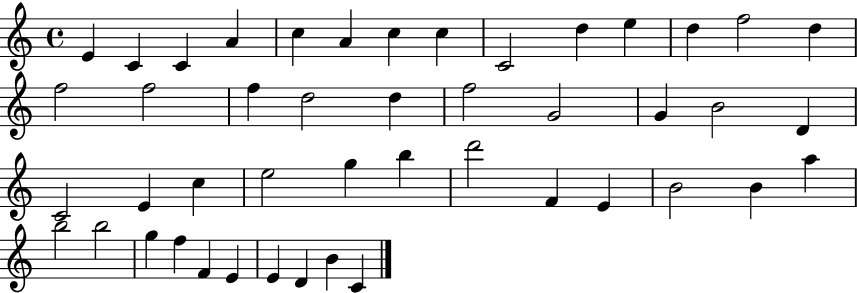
{
  \clef treble
  \time 4/4
  \defaultTimeSignature
  \key c \major
  e'4 c'4 c'4 a'4 | c''4 a'4 c''4 c''4 | c'2 d''4 e''4 | d''4 f''2 d''4 | \break f''2 f''2 | f''4 d''2 d''4 | f''2 g'2 | g'4 b'2 d'4 | \break c'2 e'4 c''4 | e''2 g''4 b''4 | d'''2 f'4 e'4 | b'2 b'4 a''4 | \break b''2 b''2 | g''4 f''4 f'4 e'4 | e'4 d'4 b'4 c'4 | \bar "|."
}